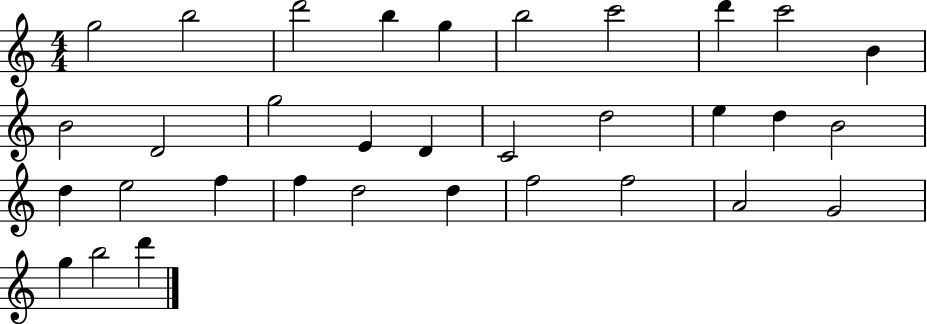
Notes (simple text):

G5/h B5/h D6/h B5/q G5/q B5/h C6/h D6/q C6/h B4/q B4/h D4/h G5/h E4/q D4/q C4/h D5/h E5/q D5/q B4/h D5/q E5/h F5/q F5/q D5/h D5/q F5/h F5/h A4/h G4/h G5/q B5/h D6/q